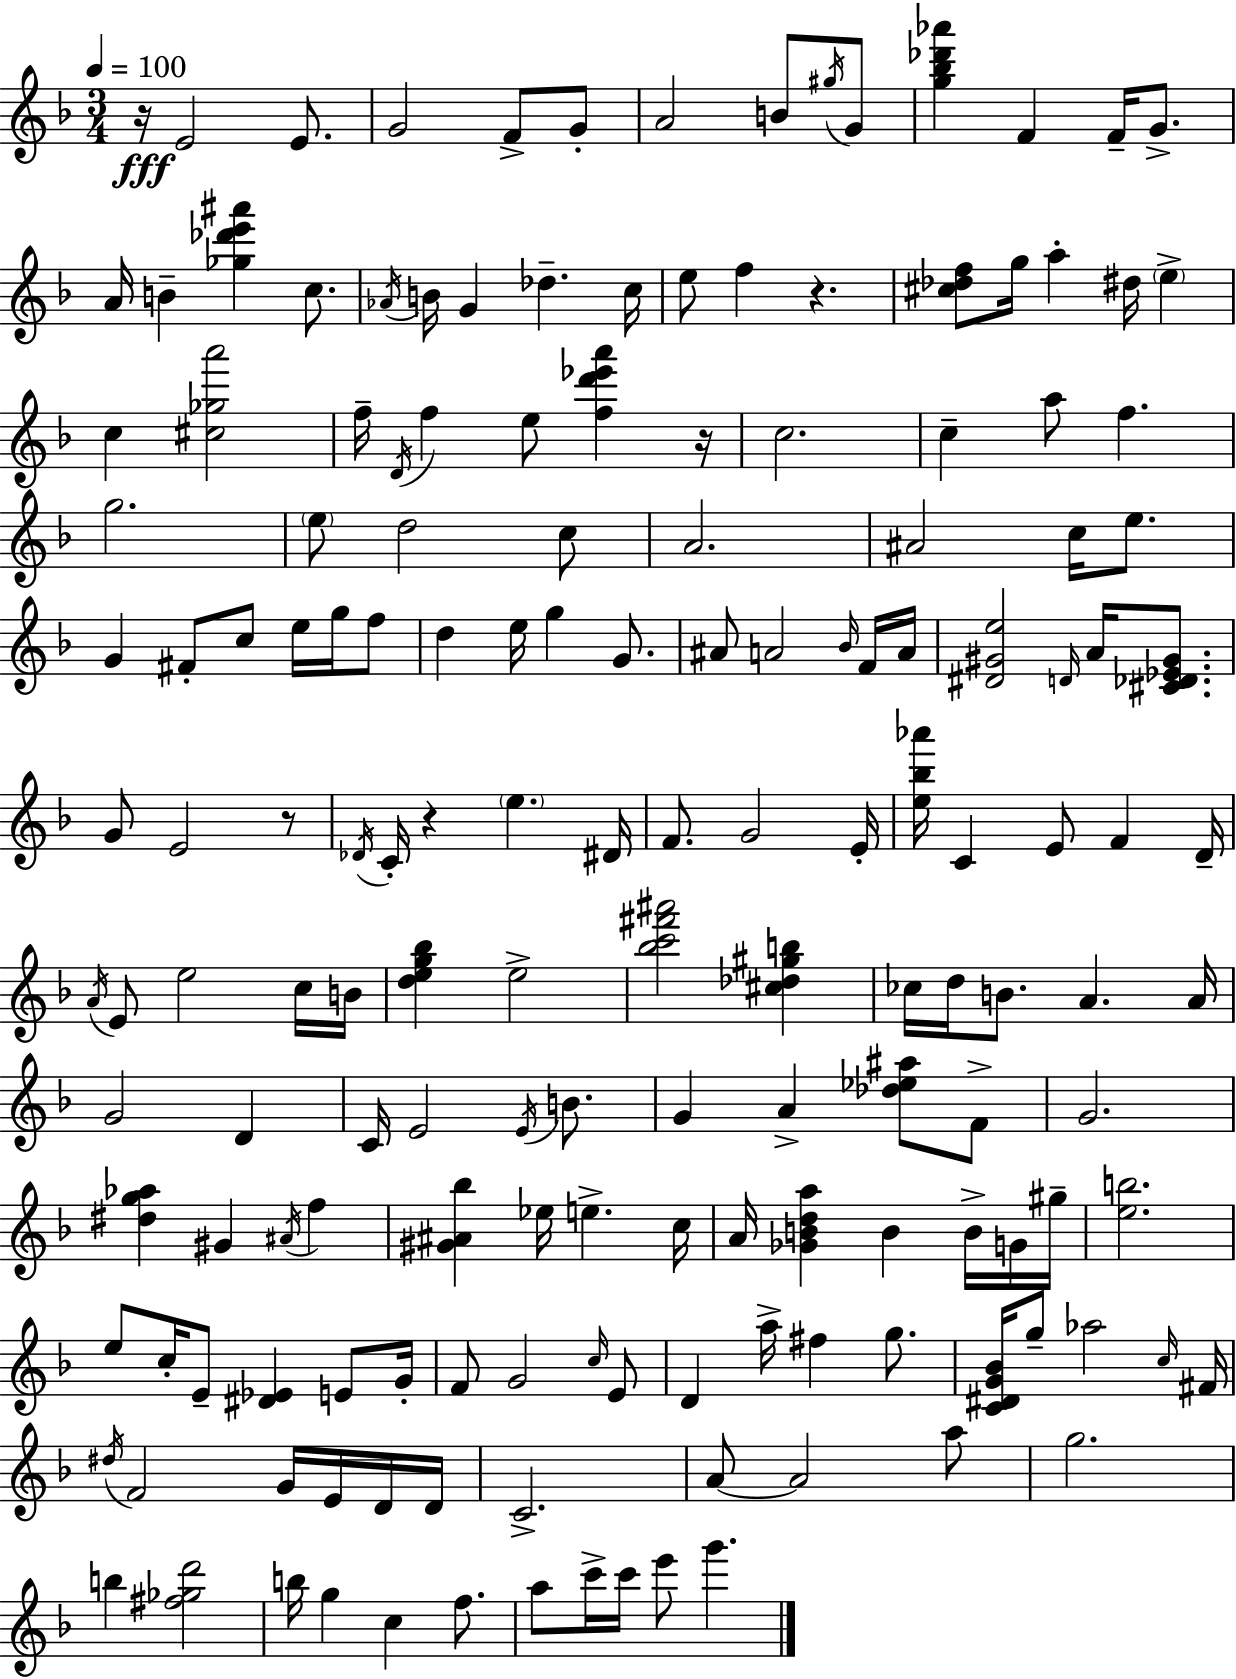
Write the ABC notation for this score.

X:1
T:
M:3/4
L:1/8
Q:1/4=100
K:Dm
!fff!z/2 E4 E3/2 | G4 !accent!F .G | A4 =B {/^g/2} =G | [gb_d'_a']2 F2 !tenuto!F/2 !accent!G3/2 |
A/2 !tenuto!=B2 [_g_d'e'^a']2 c3/2 | {/_A/2} =B/2 G2 !tenuto!_d3 c/2 | e f2 z3 | [^c_df] g/2 .a2 ^d/2 !accent!e2 |
c2 [^c_ga']4 | !tenuto!f/2 {/D/2} f2 e [fd'_e'a']2 z/2 | c6 | !tenuto!c2 a f3 |
g6 | e d4 c | A6 | ^A4 c/2 e3/2 |
G2 .^F c e/2 g/2 =f | d2 e/2 g2 G3/2 | ^A =A4 {B/2} F/2 =A/2 | [^D^Ge]4 {=D/2} A/2 [^C_D_E^G]3/2 |
G E4 z | {/_D/2} .C/2 z2 e3 ^D/2 | F3/2 G4 .E/2 | [eb_a']/2 C2 E F2 !tenuto!D/2 |
{/A/2} E e4 c/2 =B/2 | [degb]2 !accent!e4 | [bc'^f'^a']4 [^c_d^g=b]2 | _c/2 d/2 =B3/2 A3 A/2 |
G4 D2 | C/2 E4 {/E/2} =B3/2 | G2 !accent!A2 [_d_e^a] !accent!F | G6 |
[^dg_a]2 ^G2 {/^A/2} f2 | [^G^Ab]2 _e/2 !accent!=e3 c/2 | A/2 [_G=Bda]2 =B2 !accent!=B/2 =G/2 !tenuto!^g/2 | [e=b]6 |
e .c/2 !tenuto!E [^D_E]2 =E .G/2 | F G4 {c/2} E | D2 !accent!a/2 ^f2 g3/2 | [C^DGB]/2 !tenuto!g _a4 {c/2} ^F/2 |
{/^d/2} F4 G/2 E/2 =D/2 =D/2 | !accent!C6 | A- A4 a | g6 |
=b2 [^f_gd']4 | =b/2 g2 c2 f3/2 | a !accent!c'/2 c'/2 e' g'3 |]